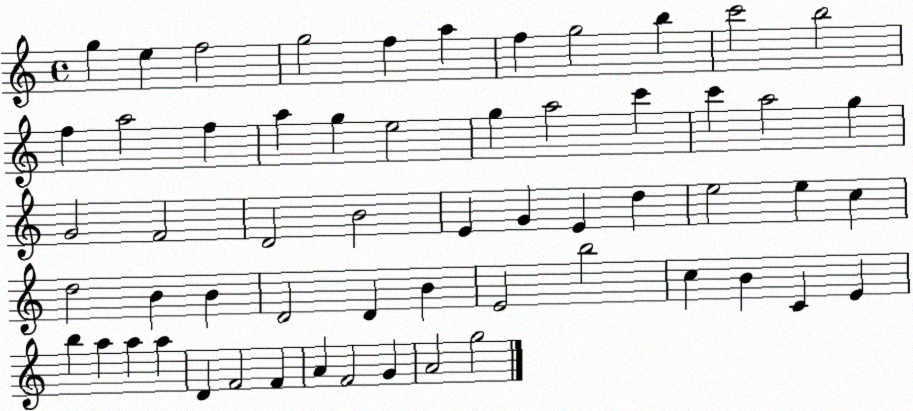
X:1
T:
M:C
L:1/8
K:C
g2 e2 f4 | g4 f2 a2 | f2 g4 b2 | c'4 b4 |
f2 a4 f2 | a2 g2 e4 | g2 a4 c'2 | c'2 a4 g2 |
G4 F4 | D4 B4 | E2 G2 E2 d2 | e4 e2 c2 |
d4 B2 B2 | D4 D2 B2 | E4 b4 | c2 B2 C2 E2 |
b2 a2 a2 a2 | D2 F4 F2 | A2 F4 G2 | A4 g4 |]